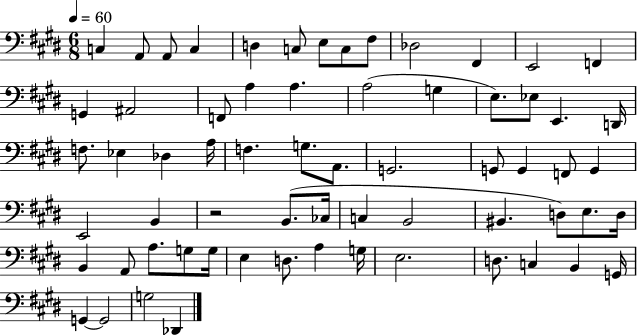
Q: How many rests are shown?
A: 1